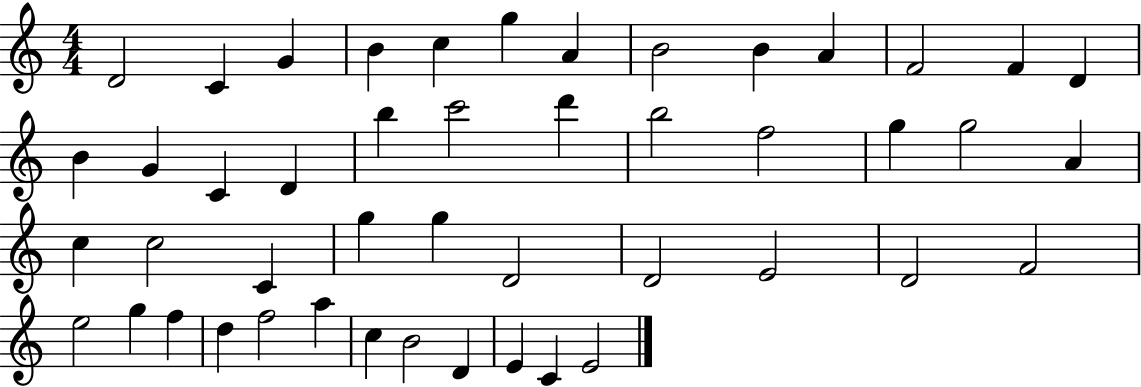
D4/h C4/q G4/q B4/q C5/q G5/q A4/q B4/h B4/q A4/q F4/h F4/q D4/q B4/q G4/q C4/q D4/q B5/q C6/h D6/q B5/h F5/h G5/q G5/h A4/q C5/q C5/h C4/q G5/q G5/q D4/h D4/h E4/h D4/h F4/h E5/h G5/q F5/q D5/q F5/h A5/q C5/q B4/h D4/q E4/q C4/q E4/h